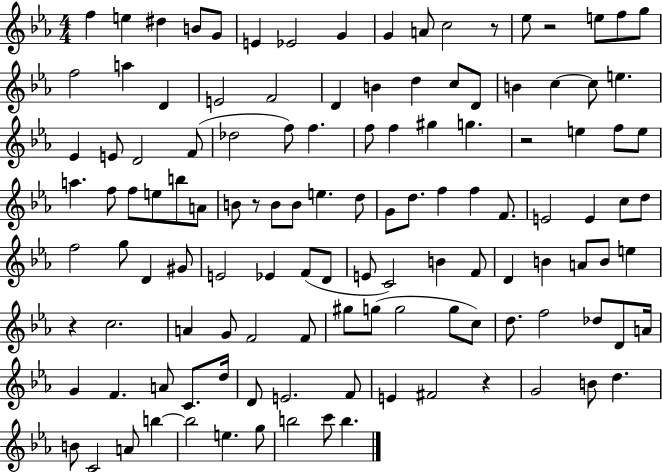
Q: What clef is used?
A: treble